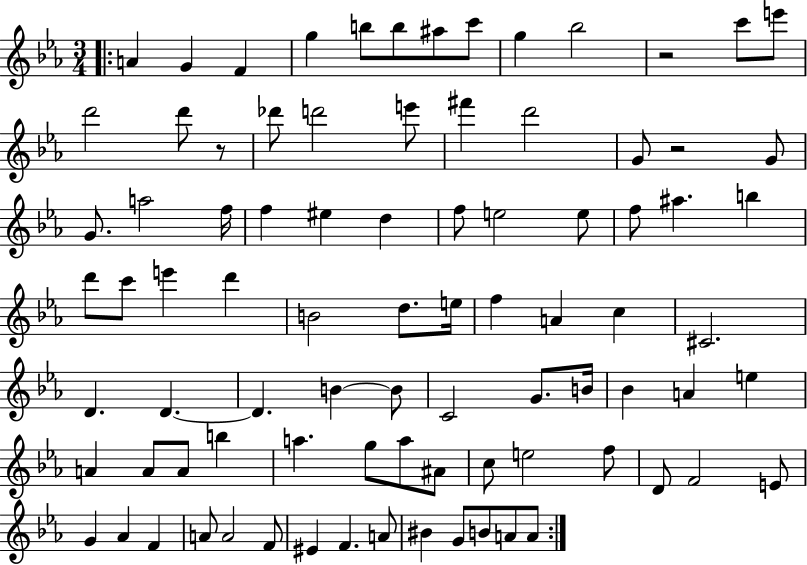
A4/q G4/q F4/q G5/q B5/e B5/e A#5/e C6/e G5/q Bb5/h R/h C6/e E6/e D6/h D6/e R/e Db6/e D6/h E6/e F#6/q D6/h G4/e R/h G4/e G4/e. A5/h F5/s F5/q E#5/q D5/q F5/e E5/h E5/e F5/e A#5/q. B5/q D6/e C6/e E6/q D6/q B4/h D5/e. E5/s F5/q A4/q C5/q C#4/h. D4/q. D4/q. D4/q. B4/q B4/e C4/h G4/e. B4/s Bb4/q A4/q E5/q A4/q A4/e A4/e B5/q A5/q. G5/e A5/e A#4/e C5/e E5/h F5/e D4/e F4/h E4/e G4/q Ab4/q F4/q A4/e A4/h F4/e E#4/q F4/q. A4/e B#4/q G4/e B4/e A4/e A4/e